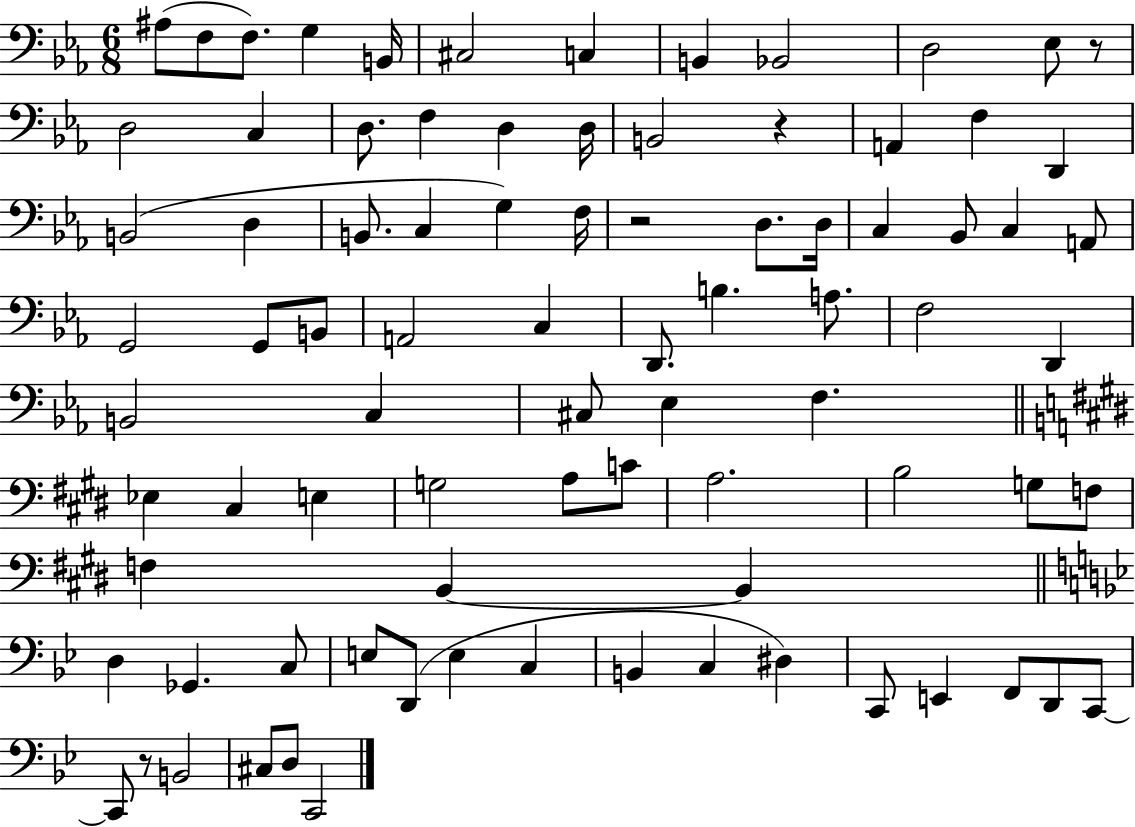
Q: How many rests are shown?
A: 4